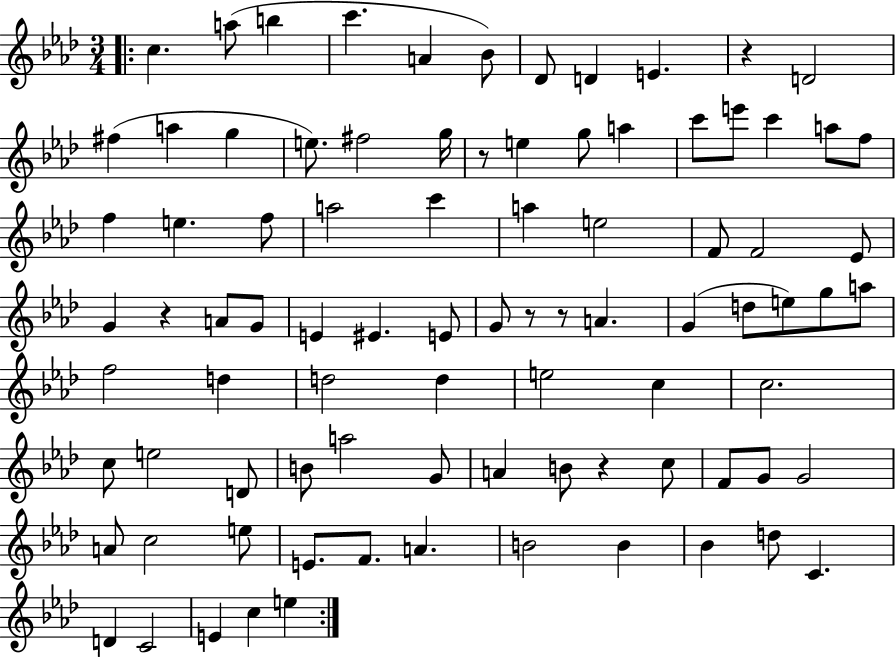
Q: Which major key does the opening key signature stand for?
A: Ab major